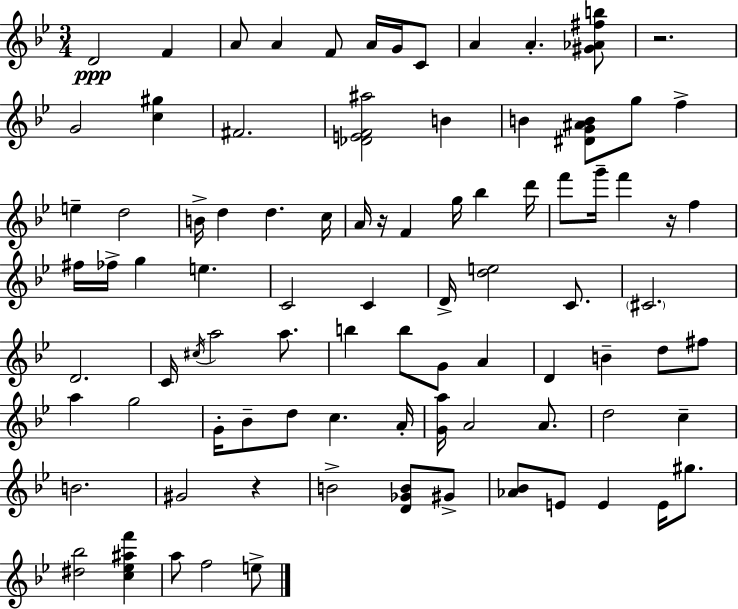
X:1
T:
M:3/4
L:1/8
K:Bb
!ppp!D4 F2 | A A2 F A/2 G/2 C | A2 .A3 [^G_A^f=b] | z6 |
G4 [c^g]2 | ^F6 | [_D=EF^a]4 =B2 | =B2 [^DG^A=B] g !accent!f2 |
!tenuto!=e2 d4 | !accent!=B/2 d2 d3 c/2 | A/2 z/2 F2 g/2 b2 d'/2 | f' !tenuto!g'/2 f'2 z/2 f2 |
^f/2 !accent!_f/2 g2 =e3 | C4 C2 | !accent!D/2 [d=e]4 C3/2 | ^C6 |
D6 | C/2 {/^c/2} a4 a3/2 | =b2 =b G A2 | D2 !tenuto!=B2 d ^f |
a2 g4 | .G/2 !tenuto!B d c3 .A/2 | [Ga]/2 A4 A3/2 | d4 !tenuto!c2 |
=B6 | ^G4 z2 | !accent!=B4 [D_G=B] !accent!^G | [_AB] =E =E2 =E/2 ^g3/2 |
[^db]4 [ce^af']2 | a f4 !accent!=e |]